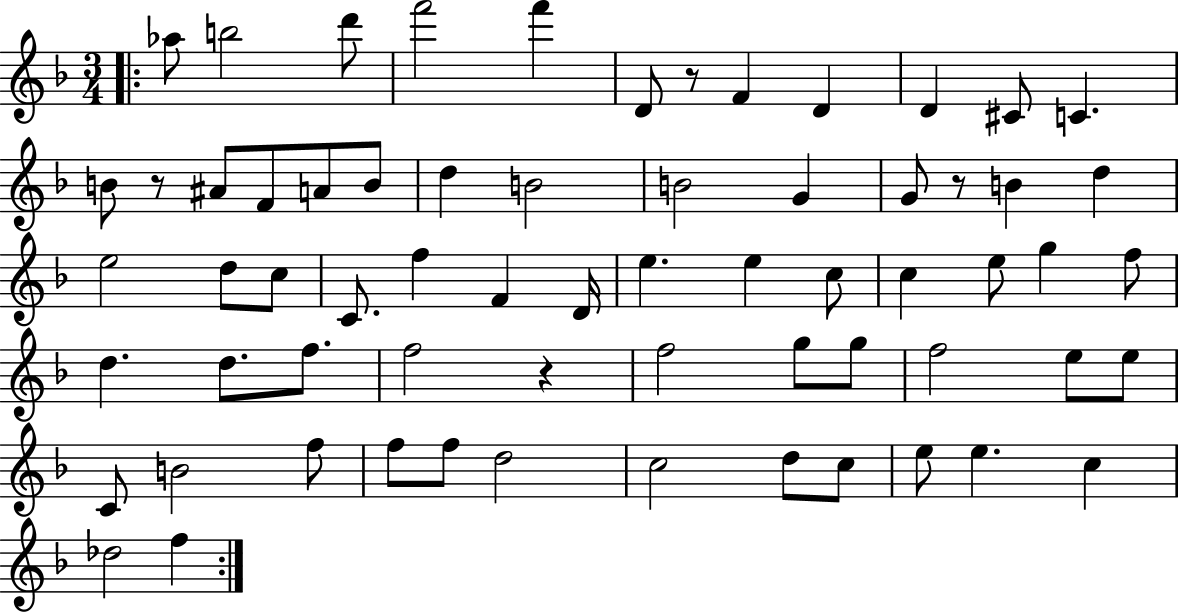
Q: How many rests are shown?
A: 4